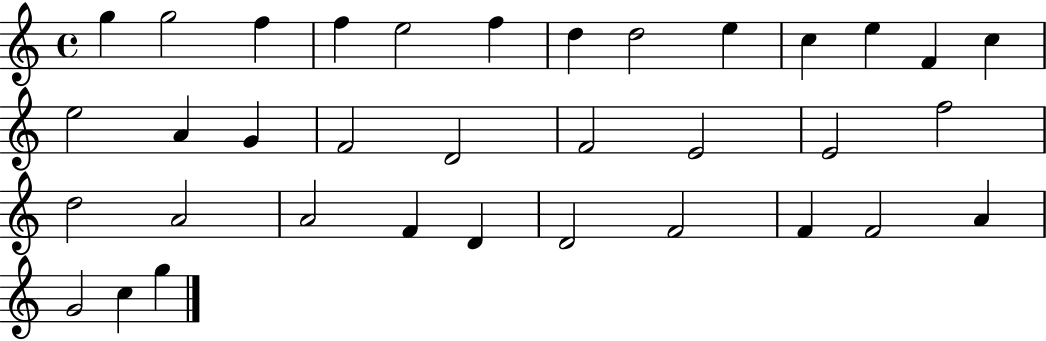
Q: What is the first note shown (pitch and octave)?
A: G5